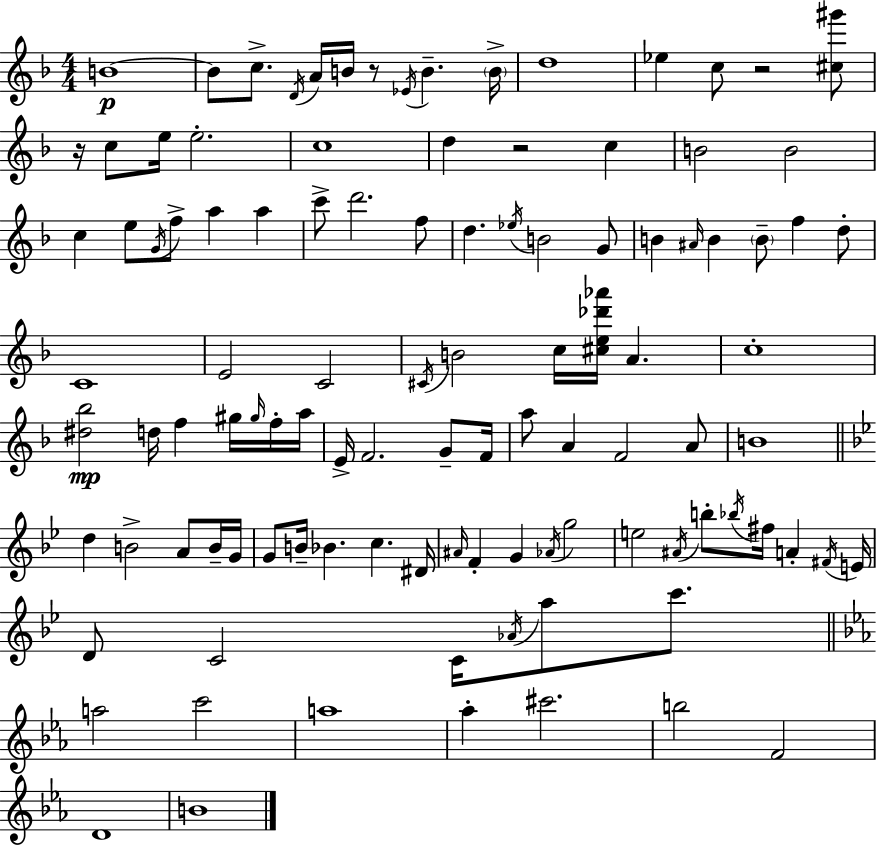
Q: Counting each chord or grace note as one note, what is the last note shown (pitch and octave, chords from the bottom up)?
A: B4